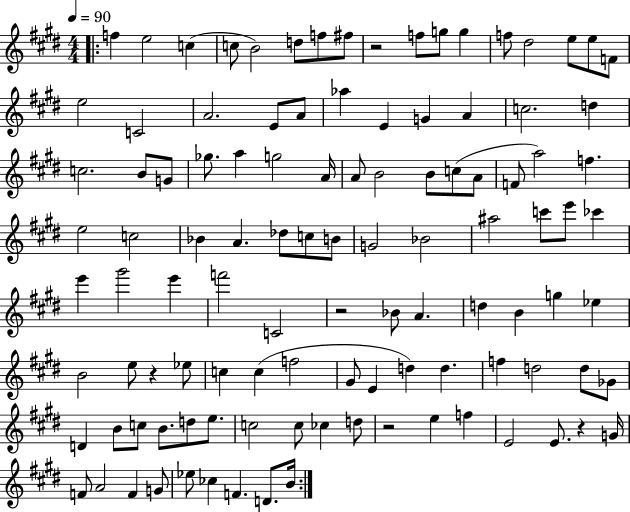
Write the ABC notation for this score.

X:1
T:
M:4/4
L:1/8
Q:1/4=90
K:E
|: =f2 e4 (=c2 | =c B4) =d =f ^f | z4 =f =g =g2 | =f d4 e e =F |
e4 =C4 | A6 E A | _a2 E2 =G2 =A2 | =c6 =d2 |
=c6 B =G | _g3/2 a2 =g4 A/2 | A B4 B (=c A | =F a4) =f3 |
e4 =c4 | _B2 A3 _d =c =B | =G4 _B4 | ^a4 =c' e' _c'2 |
e'2 g'4 e'2 | =f'4 =C4 | z4 _B A3 | =d2 B2 =g2 _e2 |
B4 e z2 _e | =c2 (=c2 =f4 | G E2 =d2) =d3 | =f2 =d4 =d _G |
=D2 B =c B3/2 =d e3/2 | =c4 =c _c2 =d | z4 e2 =f2 | E4 E3/2 z2 =G/2 |
=F A4 =F2 =G | _e _c2 =F3 =D3/2 B/2 :|